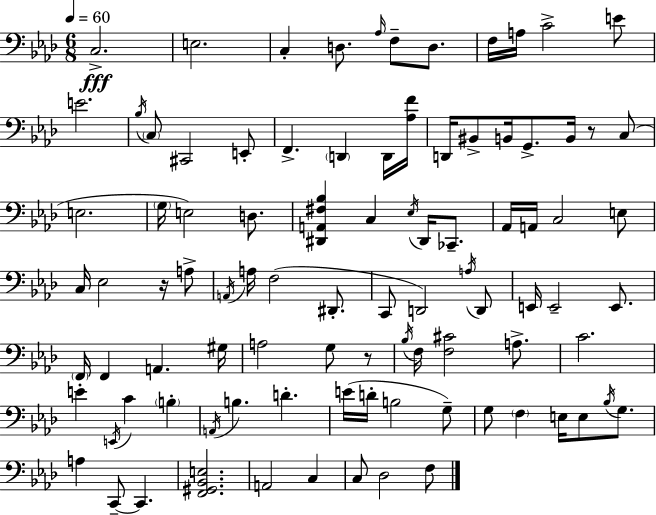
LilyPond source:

{
  \clef bass
  \numericTimeSignature
  \time 6/8
  \key f \minor
  \tempo 4 = 60
  c2.->\fff | e2. | c4-. d8. \grace { aes16 } f8-- d8. | f16 a16 c'2-> e'8 | \break e'2. | \acciaccatura { bes16 } \parenthesize c8 cis,2 e,8-. | f,4.-> \parenthesize d,4 d,16 <aes f'>16 | d,16 bis,8-> b,16 g,8.-> b,16 r8 c8( | \break e2. | \parenthesize g16 e2) d8. | <dis, a, fis bes>4 c4 \acciaccatura { ees16 } dis,16 ces,8.-- | aes,16 a,16 c2 e8 | \break c16 ees2 r16 a8-> | \acciaccatura { a,16 } a16 f2( dis,8.-. | c,8 d,2) \acciaccatura { a16 } d,8 | e,16 e,2-- e,8. | \break \parenthesize f,16 f,4 a,4. gis16 | a2 g8 r8 | \acciaccatura { bes16 } f16 <f cis'>2 a8.-> | c'2. | \break e'4-. \acciaccatura { e,16 } c'4 \parenthesize b4-. | \acciaccatura { a,16 } b4. d'4.-. | e'16( d'16-. b2 g8--) | g8 \parenthesize f4 e16 e8 \acciaccatura { bes16 } g8. | \break a4 c,8--~ c,4. | <f, gis, bes, e>2. | a,2 c4 | c8 des2 f8 | \break \bar "|."
}